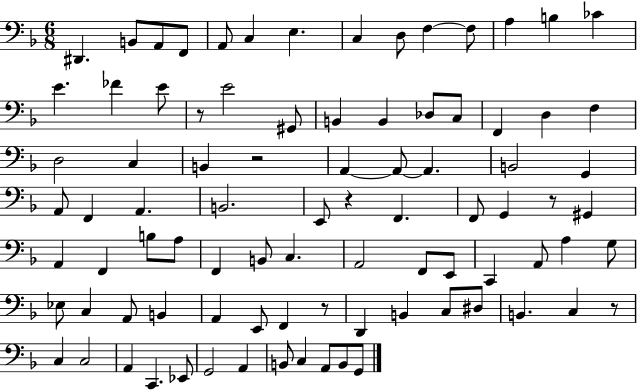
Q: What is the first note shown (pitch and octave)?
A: D#2